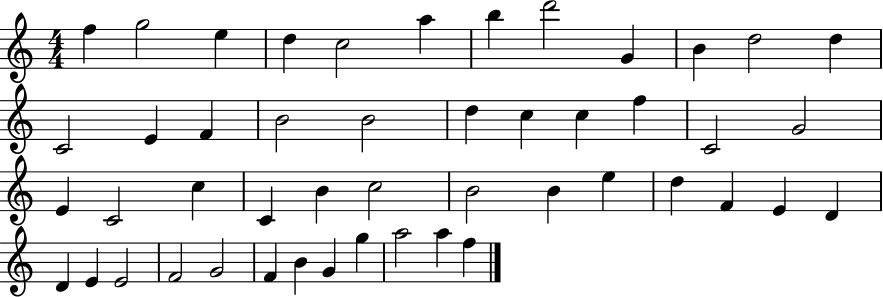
X:1
T:
M:4/4
L:1/8
K:C
f2 g4 e2 | d2 c4 a2 | b2 d'4 G2 | B2 d4 d2 |
C4 E2 F2 | B4 B4 | d2 c2 c2 f2 | C4 G4 |
E2 C4 c2 | C2 B2 c4 | B4 B2 e2 | d2 F2 E2 D2 |
D2 E2 E4 | F4 G4 | F2 B2 G2 g2 | a4 a2 f2 |]